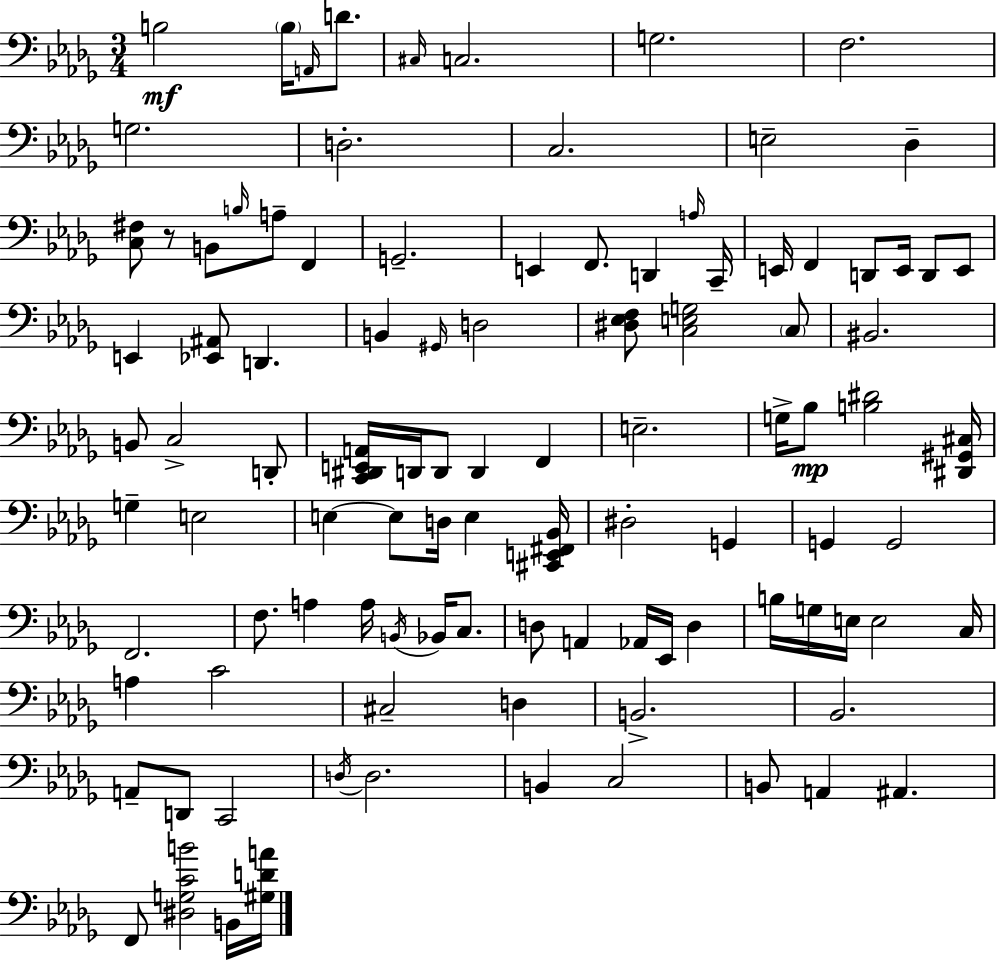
{
  \clef bass
  \numericTimeSignature
  \time 3/4
  \key bes \minor
  b2\mf \parenthesize b16 \grace { a,16 } d'8. | \grace { cis16 } c2. | g2. | f2. | \break g2. | d2.-. | c2. | e2-- des4-- | \break <c fis>8 r8 b,8 \grace { b16 } a8-- f,4 | g,2.-- | e,4 f,8. d,4 \grace { a16 } c,16-- | e,16 f,4 d,8 e,16 d,8 e,8 | \break e,4 <ees, ais,>8 d,4. | b,4 \grace { gis,16 } d2 | <dis ees f>8 <c e g>2 \parenthesize c8 | bis,2. | \break b,8 c2-> d,8-. | <c, dis, e, a,>16 d,16 d,8 d,4 f,4 | e2.-- | g16-> bes8\mp <b dis'>2 <dis, gis, cis>16 | \break g4-- e2 | e4~ e8 d16 e4 <cis, e, fis, bes,>16 | dis2-. g,4 | g,4 g,2 | \break f,2. | f8. a4 a16 \acciaccatura { b,16 } bes,16 c8. | d8 a,4 aes,16 ees,16 d4 | b16 g16 e16 e2 c16 | \break a4 c'2 | cis2-- d4 | b,2.-> | bes,2. | \break a,8-- d,8 c,2 | \acciaccatura { d16 } d2. | b,4 c2 | b,8 a,4 ais,4. | \break f,8 <dis g c' b'>2 b,16 <gis d' a'>16 | \bar "|."
}